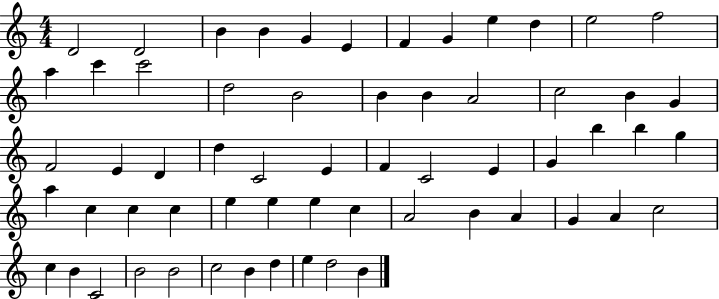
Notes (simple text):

D4/h D4/h B4/q B4/q G4/q E4/q F4/q G4/q E5/q D5/q E5/h F5/h A5/q C6/q C6/h D5/h B4/h B4/q B4/q A4/h C5/h B4/q G4/q F4/h E4/q D4/q D5/q C4/h E4/q F4/q C4/h E4/q G4/q B5/q B5/q G5/q A5/q C5/q C5/q C5/q E5/q E5/q E5/q C5/q A4/h B4/q A4/q G4/q A4/q C5/h C5/q B4/q C4/h B4/h B4/h C5/h B4/q D5/q E5/q D5/h B4/q